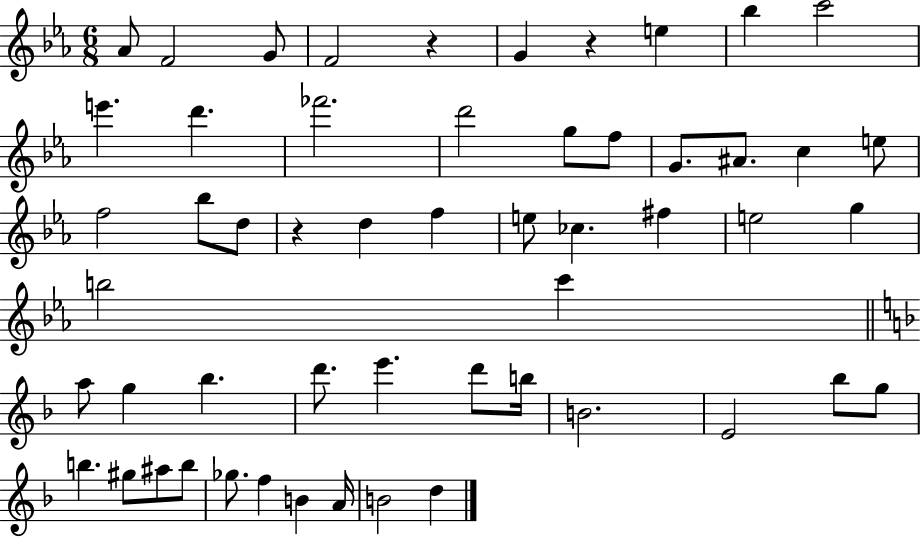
X:1
T:
M:6/8
L:1/8
K:Eb
A F4 G | F4 z2 | G2 z2 =e2 | b2 c'4 |
=e'3 d'3 | _f'6 | d'4 g f | G3/2 ^A3/2 c2 =e |
f4 b d | z2 d2 f2 | =e _c3 ^f2 | =e4 g2 |
=b4 c'2 ||
K:F
a g2 b3 | d'3/2 e'3 d' =b/2 | =B6 | E4 b g |
=b3 ^g ^a =b | _g3/2 f2 =B2 A/2 | =B4 d2 |]